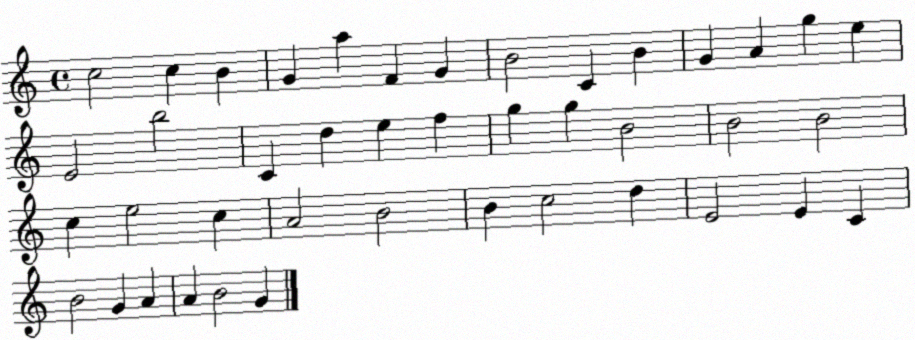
X:1
T:
M:C
L:1/8
K:C
c4 c2 B2 | G2 a2 F2 G2 | B4 C2 B2 | G2 A2 g2 e2 |
E4 b4 | C2 d2 e2 f2 | g2 g2 B4 | B4 B4 |
c2 e4 c2 | A4 B4 | B2 c4 d2 | E4 E2 C2 |
B4 G2 A2 | A2 B4 G2 |]